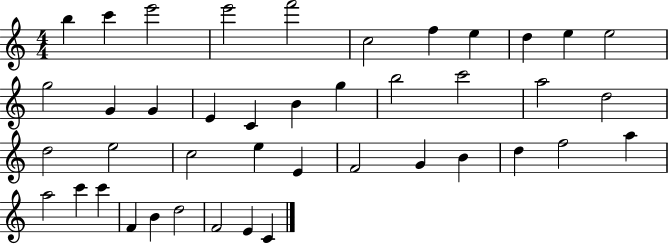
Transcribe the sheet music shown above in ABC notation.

X:1
T:
M:4/4
L:1/8
K:C
b2 c'2 e'4 | e'4 f'4 | c4 f2 e2 | d2 e2 e4 |
g4 G2 G2 | E2 C2 B2 g2 | b4 c'4 | a4 d4 |
d4 e4 | c4 e2 E2 | F4 G2 B2 | d2 f4 a2 |
a4 c'2 c'2 | F2 B2 d4 | F4 E2 C2 |]